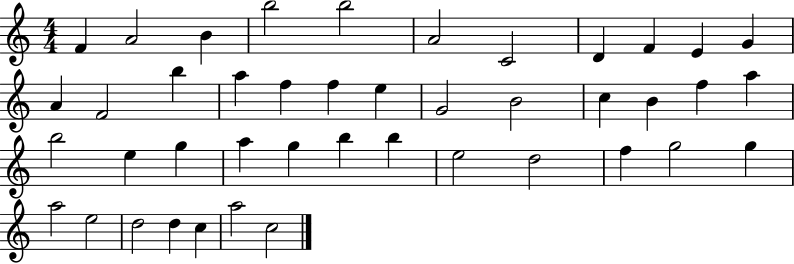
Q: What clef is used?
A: treble